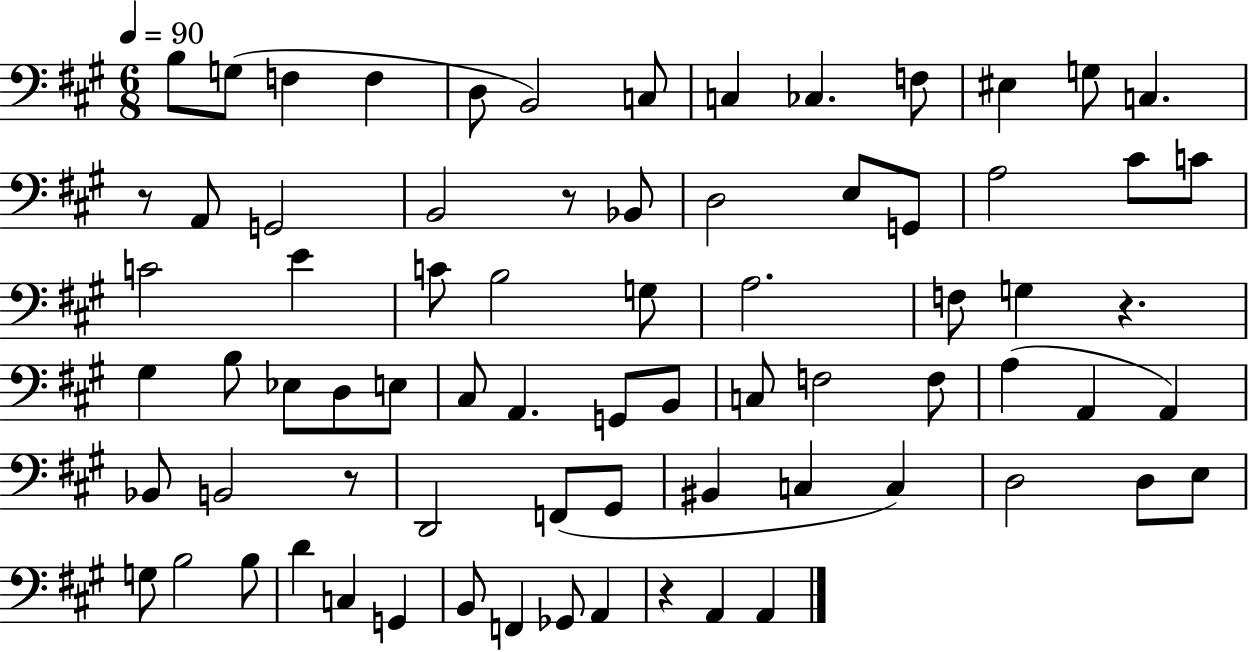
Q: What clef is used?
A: bass